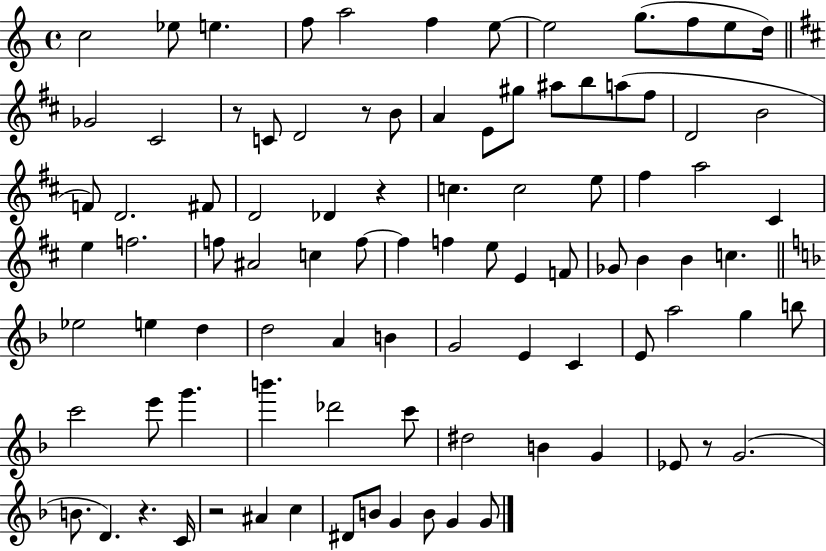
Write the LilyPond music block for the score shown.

{
  \clef treble
  \time 4/4
  \defaultTimeSignature
  \key c \major
  c''2 ees''8 e''4. | f''8 a''2 f''4 e''8~ | e''2 g''8.( f''8 e''8 d''16) | \bar "||" \break \key d \major ges'2 cis'2 | r8 c'8 d'2 r8 b'8 | a'4 e'8 gis''8 ais''8 b''8 a''8( fis''8 | d'2 b'2 | \break f'8) d'2. fis'8 | d'2 des'4 r4 | c''4. c''2 e''8 | fis''4 a''2 cis'4 | \break e''4 f''2. | f''8 ais'2 c''4 f''8~ | f''4 f''4 e''8 e'4 f'8 | ges'8 b'4 b'4 c''4. | \break \bar "||" \break \key d \minor ees''2 e''4 d''4 | d''2 a'4 b'4 | g'2 e'4 c'4 | e'8 a''2 g''4 b''8 | \break c'''2 e'''8 g'''4. | b'''4. des'''2 c'''8 | dis''2 b'4 g'4 | ees'8 r8 g'2.( | \break b'8. d'4.) r4. c'16 | r2 ais'4 c''4 | dis'8 b'8 g'4 b'8 g'4 g'8 | \bar "|."
}